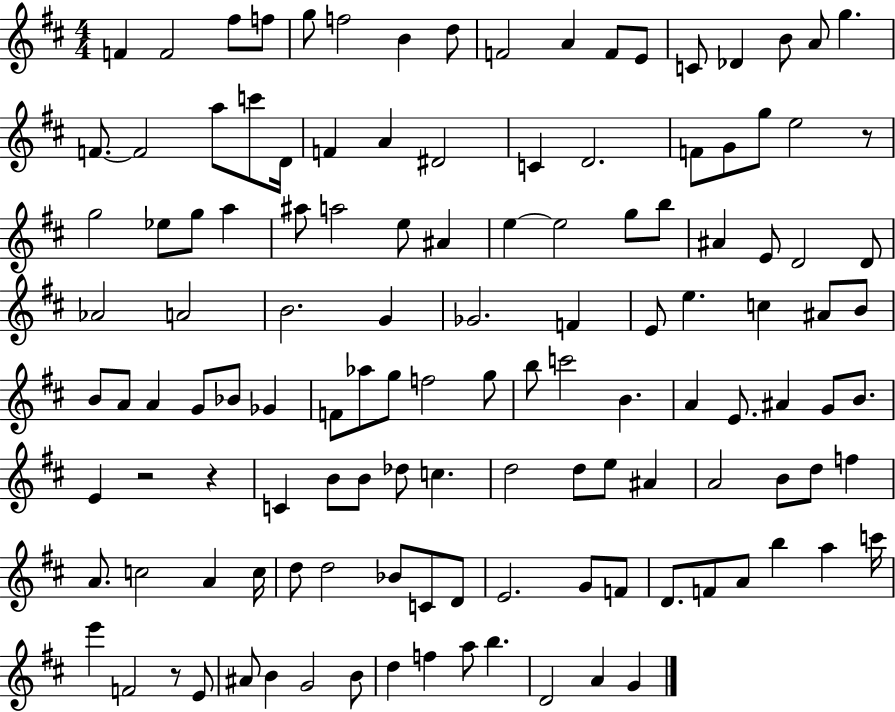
F4/q F4/h F#5/e F5/e G5/e F5/h B4/q D5/e F4/h A4/q F4/e E4/e C4/e Db4/q B4/e A4/e G5/q. F4/e. F4/h A5/e C6/e D4/s F4/q A4/q D#4/h C4/q D4/h. F4/e G4/e G5/e E5/h R/e G5/h Eb5/e G5/e A5/q A#5/e A5/h E5/e A#4/q E5/q E5/h G5/e B5/e A#4/q E4/e D4/h D4/e Ab4/h A4/h B4/h. G4/q Gb4/h. F4/q E4/e E5/q. C5/q A#4/e B4/e B4/e A4/e A4/q G4/e Bb4/e Gb4/q F4/e Ab5/e G5/e F5/h G5/e B5/e C6/h B4/q. A4/q E4/e. A#4/q G4/e B4/e. E4/q R/h R/q C4/q B4/e B4/e Db5/e C5/q. D5/h D5/e E5/e A#4/q A4/h B4/e D5/e F5/q A4/e. C5/h A4/q C5/s D5/e D5/h Bb4/e C4/e D4/e E4/h. G4/e F4/e D4/e. F4/e A4/e B5/q A5/q C6/s E6/q F4/h R/e E4/e A#4/e B4/q G4/h B4/e D5/q F5/q A5/e B5/q. D4/h A4/q G4/q